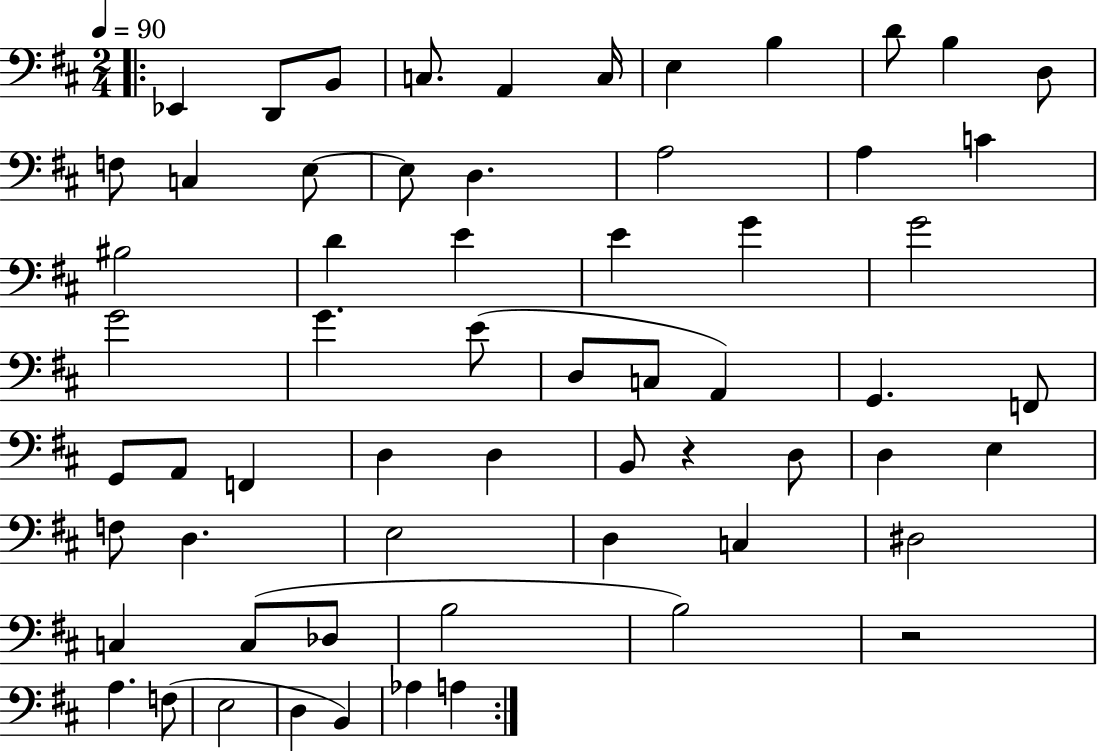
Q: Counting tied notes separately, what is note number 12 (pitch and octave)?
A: F3